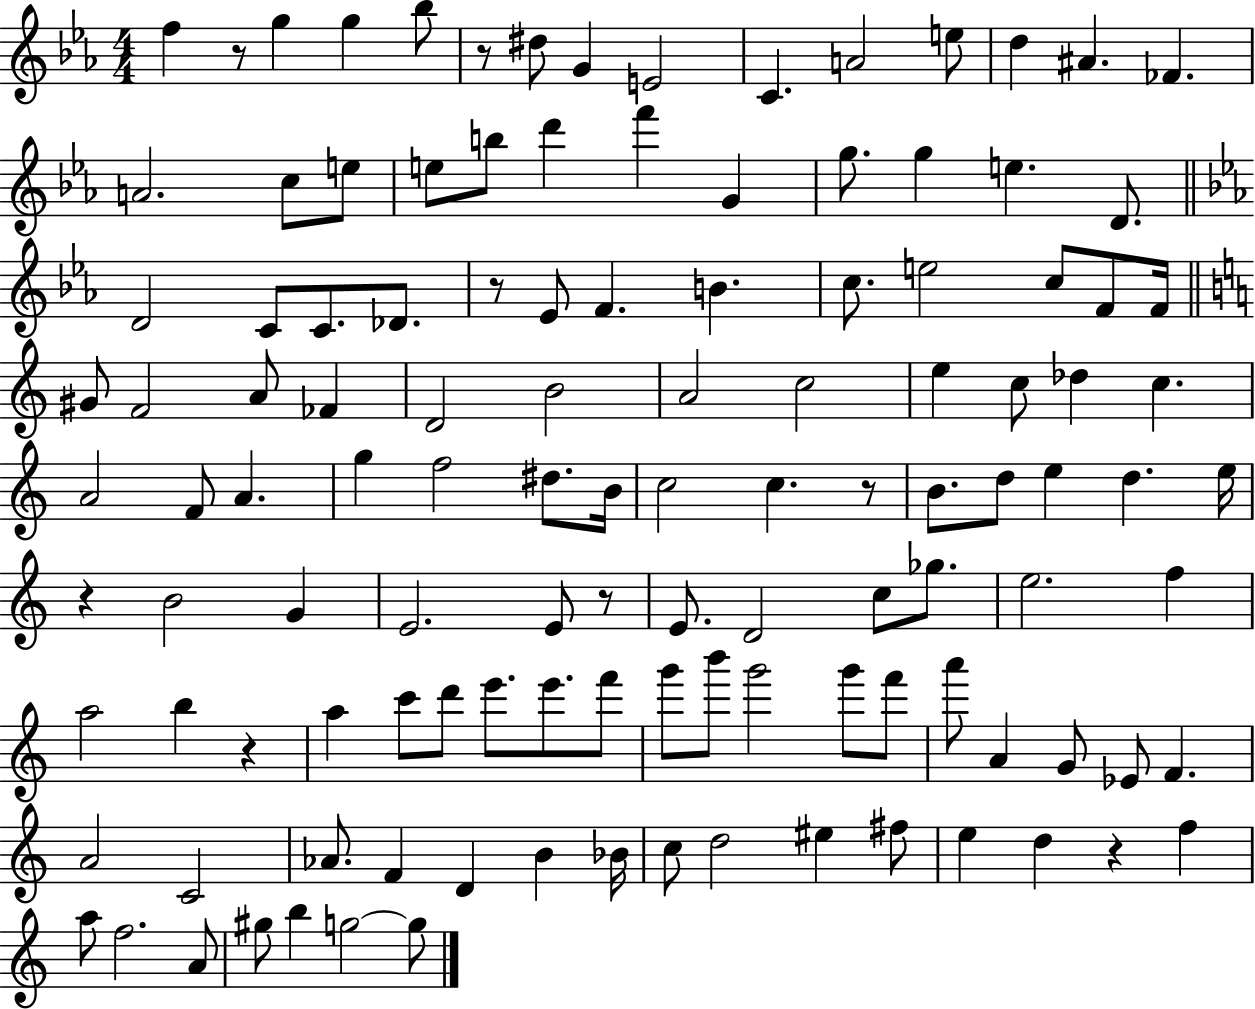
X:1
T:
M:4/4
L:1/8
K:Eb
f2 z g2 g2 b | z ^d G2 =E4 | C3 =A4 =e | d2 ^A3 _F3 |
=A6 c =e | =e =b d'2 f'2 G2 | g3/2 g2 =e3 D3/2 ||
K:Eb
D4 C C3/2 _D3/2 | z E F3 =B3 | c3/2 =e4 c F F/2 ||
K:C
^G F4 A _F2 | D4 B4 | A4 c4 | e2 c _d2 c3 |
A4 F A3 | g2 f4 ^d3/2 B/2 | c4 c3 z | B3/2 d e2 d3 e/2 |
z2 B4 G2 | E6 E z | E3/2 D4 c _g3/2 | e6 f2 |
a4 b2 z2 | a2 c' d' e'3/2 e'3/2 f' | g' b' g'4 g' f' | a' A2 G _E F3 |
A4 C4 | _A3/2 F2 D2 B2 _B/2 | c d4 ^e2 ^f | e2 d2 z2 f2 |
a f6 A | ^g b2 =g4- =g |]